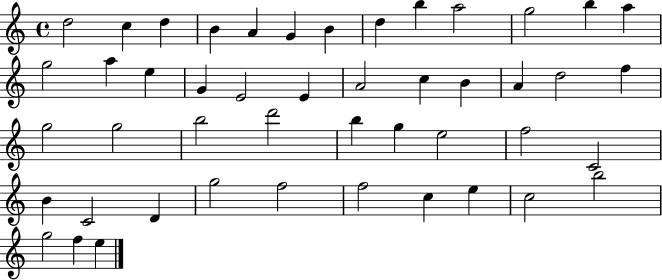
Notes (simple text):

D5/h C5/q D5/q B4/q A4/q G4/q B4/q D5/q B5/q A5/h G5/h B5/q A5/q G5/h A5/q E5/q G4/q E4/h E4/q A4/h C5/q B4/q A4/q D5/h F5/q G5/h G5/h B5/h D6/h B5/q G5/q E5/h F5/h C4/h B4/q C4/h D4/q G5/h F5/h F5/h C5/q E5/q C5/h B5/h G5/h F5/q E5/q